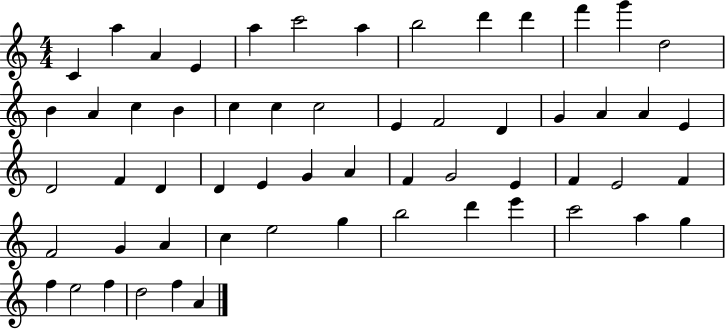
C4/q A5/q A4/q E4/q A5/q C6/h A5/q B5/h D6/q D6/q F6/q G6/q D5/h B4/q A4/q C5/q B4/q C5/q C5/q C5/h E4/q F4/h D4/q G4/q A4/q A4/q E4/q D4/h F4/q D4/q D4/q E4/q G4/q A4/q F4/q G4/h E4/q F4/q E4/h F4/q F4/h G4/q A4/q C5/q E5/h G5/q B5/h D6/q E6/q C6/h A5/q G5/q F5/q E5/h F5/q D5/h F5/q A4/q